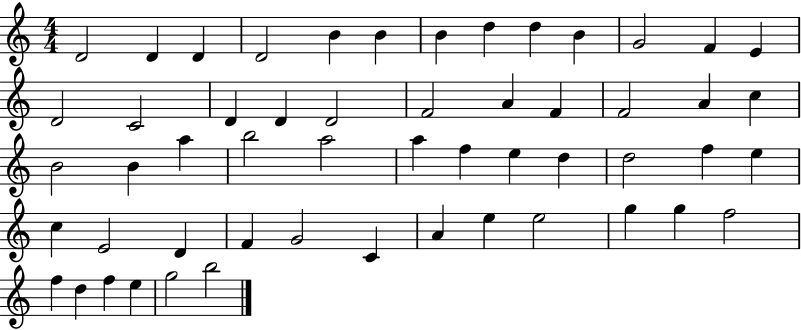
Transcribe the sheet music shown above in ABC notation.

X:1
T:
M:4/4
L:1/8
K:C
D4 D2 D2 | D4 B2 B2 | B2 d2 d2 B2 | G4 F2 E2 |
D4 C4 | D2 D2 D4 | F4 A2 F2 | F4 A2 c2 |
B4 B2 a2 | b4 a4 | a2 f2 e2 d2 | d4 f2 e2 |
c2 E4 D2 | F2 G4 C2 | A2 e2 e4 | g2 g2 f4 |
f2 d2 f2 e2 | g4 b4 |]